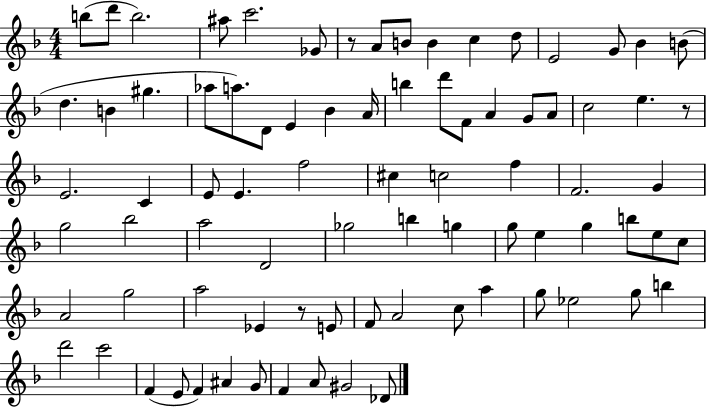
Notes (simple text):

B5/e D6/e B5/h. A#5/e C6/h. Gb4/e R/e A4/e B4/e B4/q C5/q D5/e E4/h G4/e Bb4/q B4/e D5/q. B4/q G#5/q. Ab5/e A5/e. D4/e E4/q Bb4/q A4/s B5/q D6/e F4/e A4/q G4/e A4/e C5/h E5/q. R/e E4/h. C4/q E4/e E4/q. F5/h C#5/q C5/h F5/q F4/h. G4/q G5/h Bb5/h A5/h D4/h Gb5/h B5/q G5/q G5/e E5/q G5/q B5/e E5/e C5/e A4/h G5/h A5/h Eb4/q R/e E4/e F4/e A4/h C5/e A5/q G5/e Eb5/h G5/e B5/q D6/h C6/h F4/q E4/e F4/q A#4/q G4/e F4/q A4/e G#4/h Db4/e